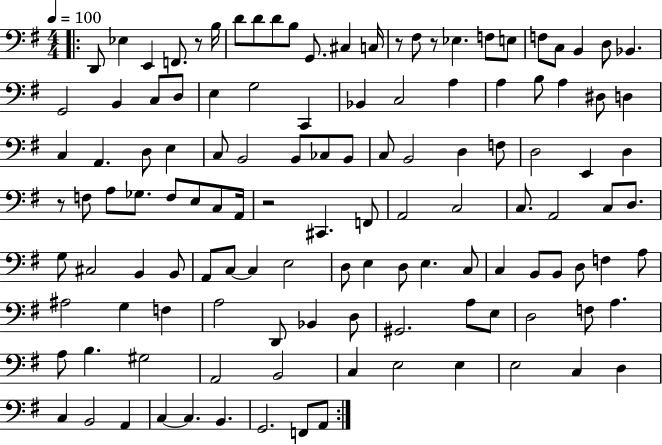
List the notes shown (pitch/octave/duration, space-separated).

D2/e Eb3/q E2/q F2/e. R/e B3/s D4/e D4/e D4/e B3/e G2/e. C#3/q C3/s R/e F#3/e R/e Eb3/q. F3/e E3/e F3/e C3/e B2/q D3/e Bb2/q. G2/h B2/q C3/e D3/e E3/q G3/h C2/q Bb2/q C3/h A3/q A3/q B3/e A3/q D#3/e D3/q C3/q A2/q. D3/e E3/q C3/e B2/h B2/e Cb3/e B2/e C3/e B2/h D3/q F3/e D3/h E2/q D3/q R/e F3/e A3/e Gb3/e. F3/e E3/e C3/e A2/s R/h C#2/q. F2/e A2/h C3/h C3/e. A2/h C3/e D3/e. G3/e C#3/h B2/q B2/e A2/e C3/e C3/q E3/h D3/e E3/q D3/e E3/q. C3/e C3/q B2/e B2/e D3/e F3/q A3/e A#3/h G3/q F3/q A3/h D2/e Bb2/q D3/e G#2/h. A3/e E3/e D3/h F3/e A3/q. A3/e B3/q. G#3/h A2/h B2/h C3/q E3/h E3/q E3/h C3/q D3/q C3/q B2/h A2/q C3/q C3/q. B2/q. G2/h. F2/e A2/e